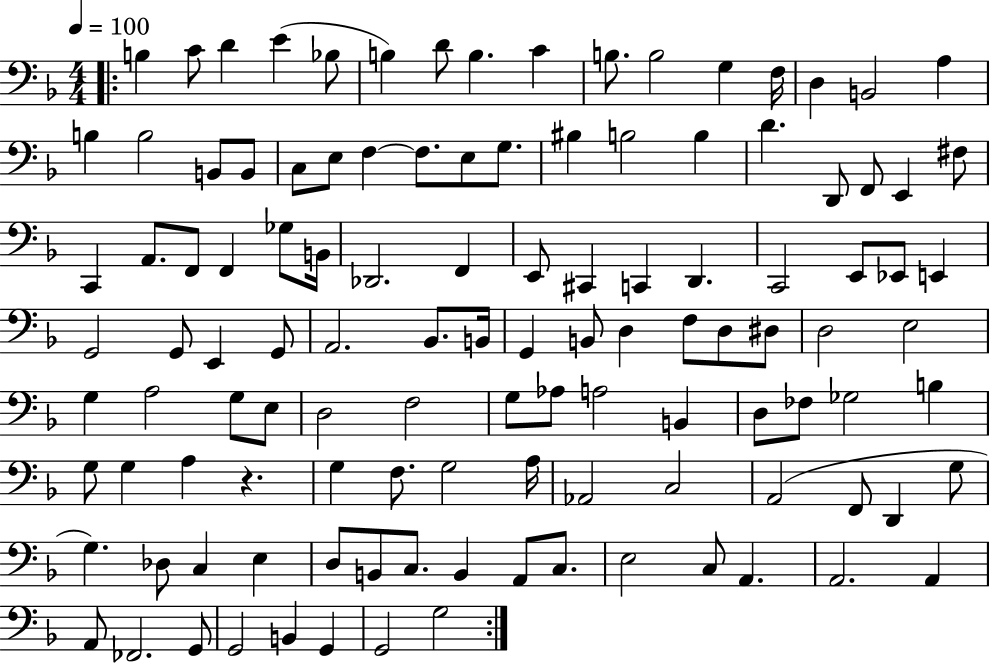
B3/q C4/e D4/q E4/q Bb3/e B3/q D4/e B3/q. C4/q B3/e. B3/h G3/q F3/s D3/q B2/h A3/q B3/q B3/h B2/e B2/e C3/e E3/e F3/q F3/e. E3/e G3/e. B#3/q B3/h B3/q D4/q. D2/e F2/e E2/q F#3/e C2/q A2/e. F2/e F2/q Gb3/e B2/s Db2/h. F2/q E2/e C#2/q C2/q D2/q. C2/h E2/e Eb2/e E2/q G2/h G2/e E2/q G2/e A2/h. Bb2/e. B2/s G2/q B2/e D3/q F3/e D3/e D#3/e D3/h E3/h G3/q A3/h G3/e E3/e D3/h F3/h G3/e Ab3/e A3/h B2/q D3/e Fb3/e Gb3/h B3/q G3/e G3/q A3/q R/q. G3/q F3/e. G3/h A3/s Ab2/h C3/h A2/h F2/e D2/q G3/e G3/q. Db3/e C3/q E3/q D3/e B2/e C3/e. B2/q A2/e C3/e. E3/h C3/e A2/q. A2/h. A2/q A2/e Fb2/h. G2/e G2/h B2/q G2/q G2/h G3/h